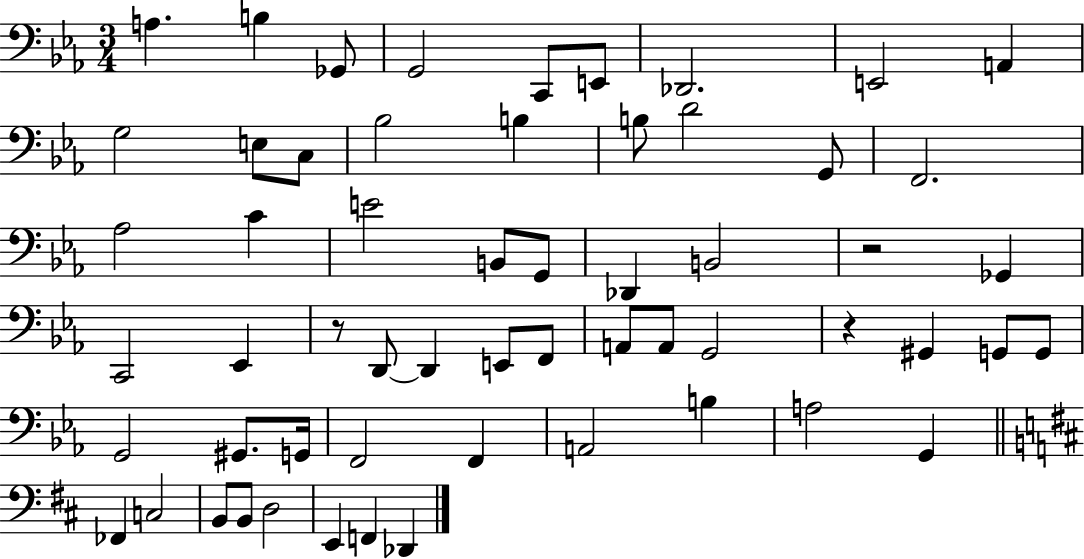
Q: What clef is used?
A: bass